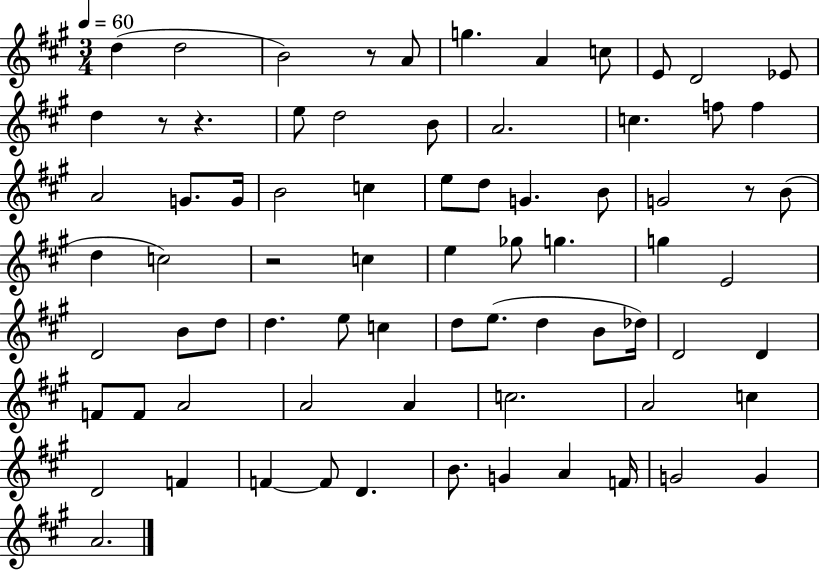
D5/q D5/h B4/h R/e A4/e G5/q. A4/q C5/e E4/e D4/h Eb4/e D5/q R/e R/q. E5/e D5/h B4/e A4/h. C5/q. F5/e F5/q A4/h G4/e. G4/s B4/h C5/q E5/e D5/e G4/q. B4/e G4/h R/e B4/e D5/q C5/h R/h C5/q E5/q Gb5/e G5/q. G5/q E4/h D4/h B4/e D5/e D5/q. E5/e C5/q D5/e E5/e. D5/q B4/e Db5/s D4/h D4/q F4/e F4/e A4/h A4/h A4/q C5/h. A4/h C5/q D4/h F4/q F4/q F4/e D4/q. B4/e. G4/q A4/q F4/s G4/h G4/q A4/h.